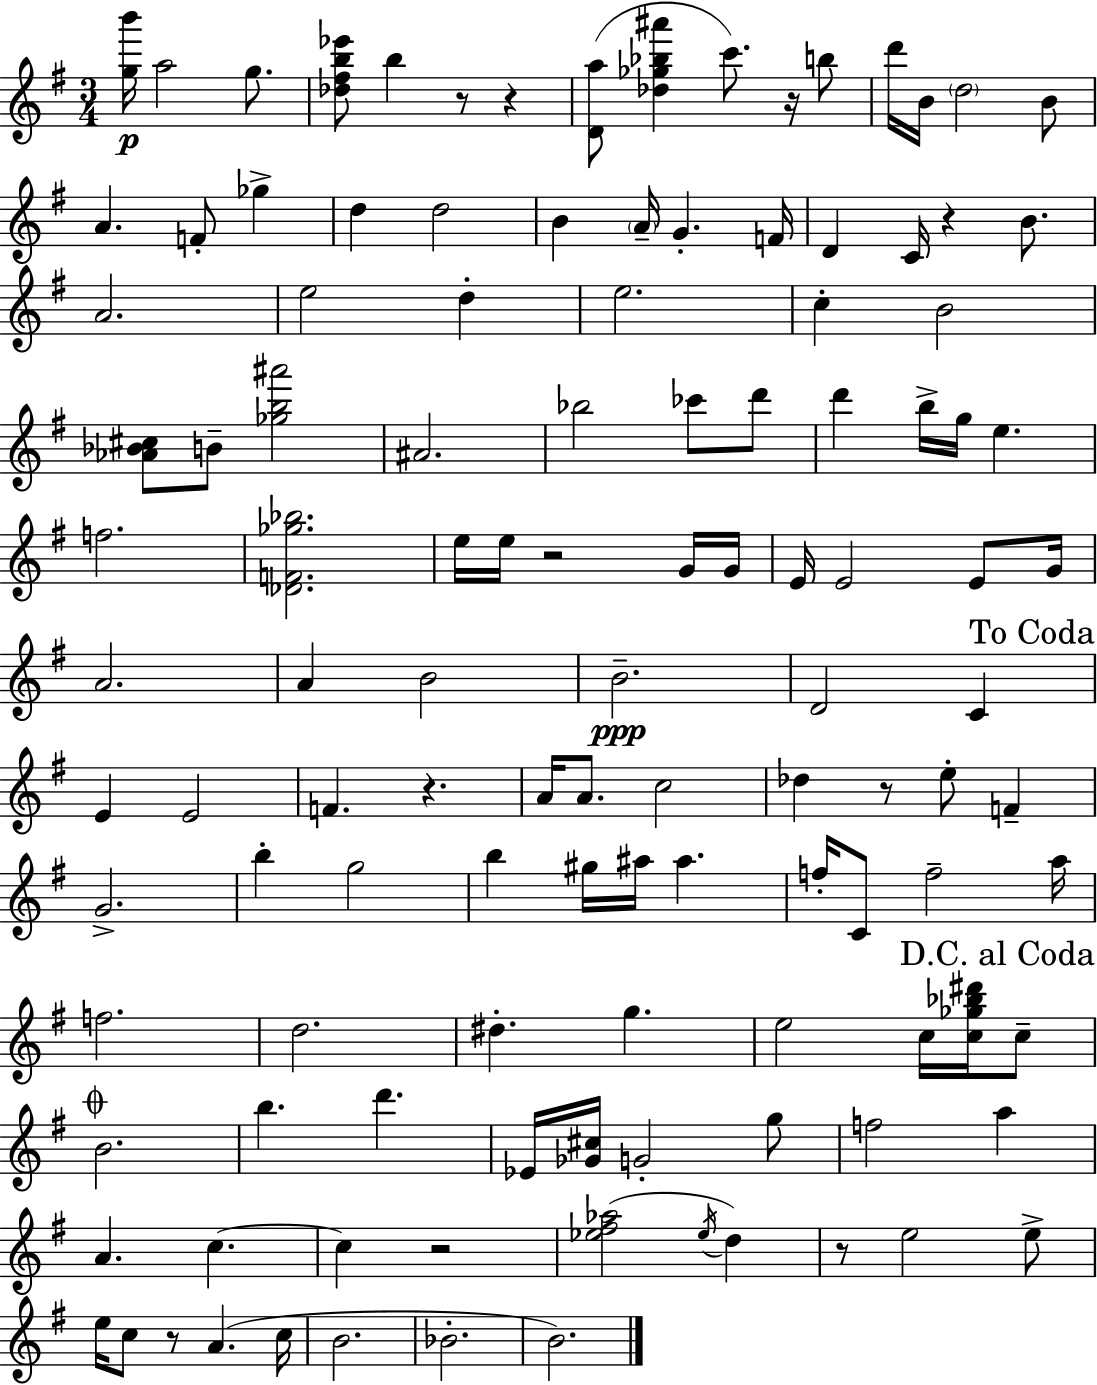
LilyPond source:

{
  \clef treble
  \numericTimeSignature
  \time 3/4
  \key g \major
  <g'' b'''>16\p a''2 g''8. | <des'' fis'' b'' ees'''>8 b''4 r8 r4 | <d' a''>8( <des'' ges'' bes'' ais'''>4 c'''8.) r16 b''8 | d'''16 b'16 \parenthesize d''2 b'8 | \break a'4. f'8-. ges''4-> | d''4 d''2 | b'4 \parenthesize a'16-- g'4.-. f'16 | d'4 c'16 r4 b'8. | \break a'2. | e''2 d''4-. | e''2. | c''4-. b'2 | \break <aes' bes' cis''>8 b'8-- <ges'' b'' ais'''>2 | ais'2. | bes''2 ces'''8 d'''8 | d'''4 b''16-> g''16 e''4. | \break f''2. | <des' f' ges'' bes''>2. | e''16 e''16 r2 g'16 g'16 | e'16 e'2 e'8 g'16 | \break a'2. | a'4 b'2 | b'2.--\ppp | d'2 c'4 | \break \once \override Score.RehearsalMark.break-visibility = #begin-of-line-invisible \once \override Score.RehearsalMark.self-alignment-X = #RIGHT \mark "To Coda" e'4 e'2 | f'4. r4. | a'16 a'8. c''2 | des''4 r8 e''8-. f'4-- | \break g'2.-> | b''4-. g''2 | b''4 gis''16 ais''16 ais''4. | f''16-. c'8 f''2-- a''16 | \break f''2. | d''2. | dis''4.-. g''4. | e''2 c''16 <c'' ges'' bes'' dis'''>16 c''8-- | \break \once \override Score.RehearsalMark.break-visibility = #begin-of-line-invisible \once \override Score.RehearsalMark.self-alignment-X = #RIGHT \mark "D.C. al Coda" <>^\markup { \musicglyph "scripts.coda" } b'2. | b''4. d'''4. | ees'16 <ges' cis''>16 g'2-. g''8 | f''2 a''4 | \break a'4. c''4.~ | c''4 r2 | <ees'' fis'' aes''>2( \acciaccatura { ees''16 } d''4) | r8 e''2 e''8-> | \break e''16 c''8 r8 a'4.( c''16 | b'2. | bes'2.-. | b'2.) | \break \bar "|."
}